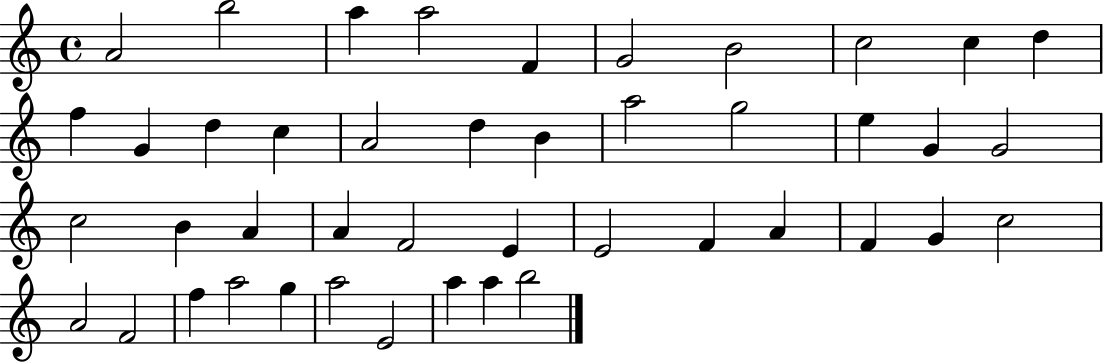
X:1
T:
M:C
L:1/8
K:C
A4 b4 | a2 a4 F2 | G4 B4 | c4 c2 d2 |
f2 G2 d2 c2 | A4 d2 B2 | a4 g4 | e2 G2 G4 |
c4 B2 A2 | A2 F4 E2 | E4 F2 A2 | F2 G2 c4 |
A4 F4 | f2 a4 g2 | a4 E4 | a2 a2 b4 |]